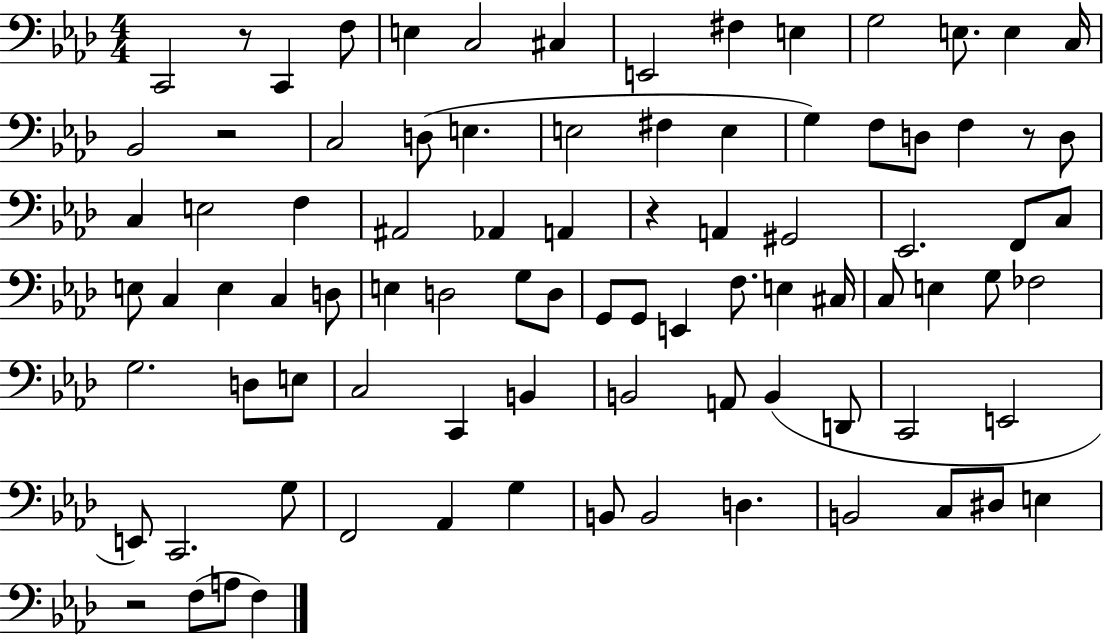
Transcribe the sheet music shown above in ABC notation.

X:1
T:
M:4/4
L:1/8
K:Ab clef=bass
C,,4 z C,,2 F, | =E,2 C,4 ^C,2 | =E,,4 ^F,2 =E,2 | G,4 =E,3/2 =E,2 C,/2 |
B,,4 z4 | C,4 (=D, =E,3 | =E,4 ^F,2 =E,2 | G,2) F, =D, F,2 z =D, |
C,2 =E,4 F,2 | ^A,,4 _A,,2 =A,,2 | z2 =A,,2 ^G,,4 | E,,6 F,, C, |
=E, C,2 =E,2 C,2 =D, | =E,2 =D,4 G, =D, | G,, G,, =E,,2 F,3/2 =E,2 ^C,/2 | C, =E,2 G, _F,4 |
G,6 =D, =E, | C,4 C,,2 =B,,2 | =B,,4 =A,, (=B,,2 =D,, | C,,4 =E,,4 |
=E,,) C,,6 G, | F,,4 A,,2 G,2 | =B,, =B,,4 =D,3 | =B,,4 C, ^D, =E,2 |
z4 (F, =A, F,2) |]